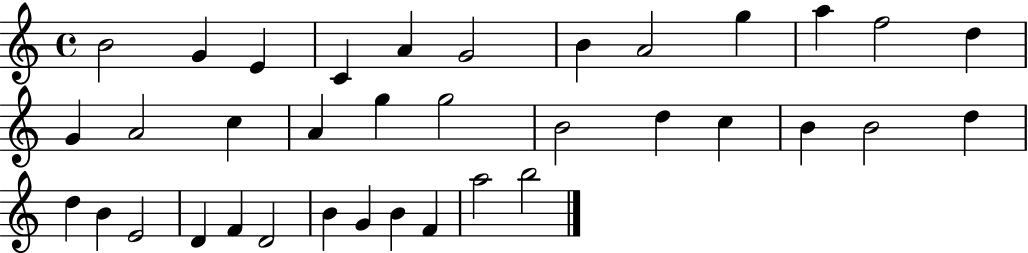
B4/h G4/q E4/q C4/q A4/q G4/h B4/q A4/h G5/q A5/q F5/h D5/q G4/q A4/h C5/q A4/q G5/q G5/h B4/h D5/q C5/q B4/q B4/h D5/q D5/q B4/q E4/h D4/q F4/q D4/h B4/q G4/q B4/q F4/q A5/h B5/h